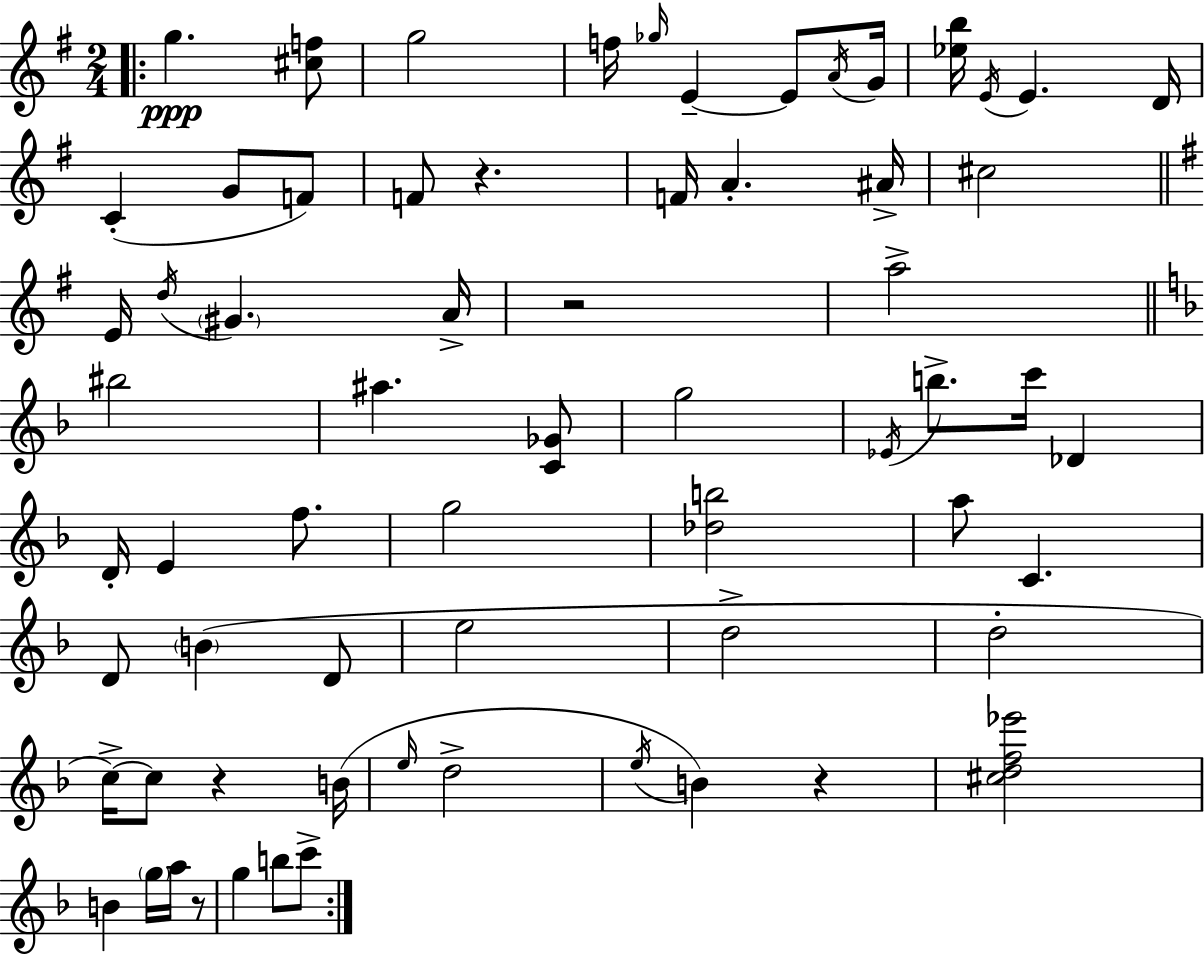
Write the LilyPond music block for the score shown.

{
  \clef treble
  \numericTimeSignature
  \time 2/4
  \key e \minor
  \repeat volta 2 { \bar ".|:" g''4.\ppp <cis'' f''>8 | g''2 | f''16 \grace { ges''16 } e'4--~ e'8 \acciaccatura { a'16 } g'16 | <ees'' b''>16 \acciaccatura { e'16 } e'4. d'16 | \break c'4-.( g'8 f'8) | f'8 r4. | f'16 a'4.-. ais'16-> | cis''2 | \break \bar "||" \break \key e \minor e'16 \acciaccatura { d''16 } \parenthesize gis'4. a'16-> | r2 | a''2-> | \bar "||" \break \key d \minor bis''2 | ais''4. <c' ges'>8 | g''2 | \acciaccatura { ees'16 } b''8.-> c'''16 des'4 | \break d'16-. e'4 f''8. | g''2 | <des'' b''>2 | a''8 c'4. | \break d'8 \parenthesize b'4( d'8 | e''2 | d''2-> | d''2-. | \break c''16->~) c''8 r4 b'16( | \grace { e''16 } d''2-> | \acciaccatura { e''16 }) b'4 r4 | <cis'' d'' f'' ees'''>2 | \break b'4 \parenthesize g''16 a''16 r8 | g''4 b''8 c'''8-> | }
}